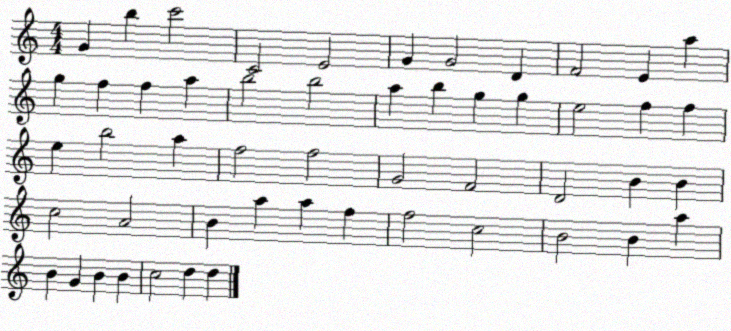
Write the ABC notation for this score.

X:1
T:
M:4/4
L:1/8
K:C
G2 b2 c'4 | C4 E4 | G2 G4 D2 | F4 E2 a2 |
g2 f2 f2 a2 | b4 b4 | a2 b2 g2 g2 | e4 f2 f2 |
e2 b4 a2 | f4 f4 | G4 F4 | D4 B2 B2 |
c4 A4 | B2 a2 a2 f2 | f4 c4 | B4 B2 a2 |
B2 G2 B2 B2 | c4 d2 d2 |]